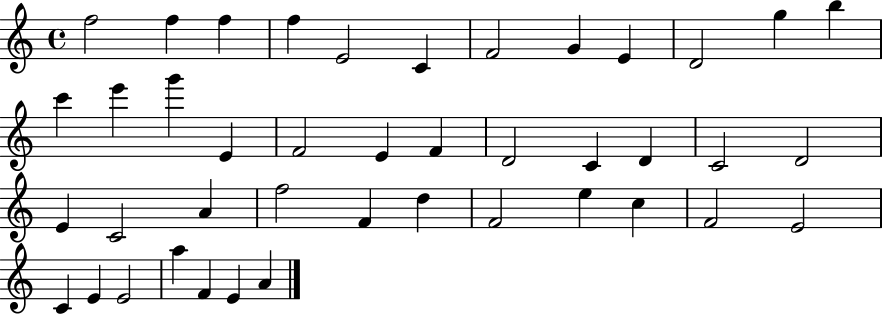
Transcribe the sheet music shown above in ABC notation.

X:1
T:
M:C
L:1/8
K:C
f4 f2 f2 | f2 E4 C2 | F4 G2 E2 | D4 g2 b2 |
c'2 e'2 g'2 E2 | F4 E2 F2 | D4 C2 D2 | C4 D4 |
E2 C4 A2 | f4 F2 d2 | F4 e2 c2 | F4 E4 |
C2 E2 E4 | a2 F2 E2 A2 |]